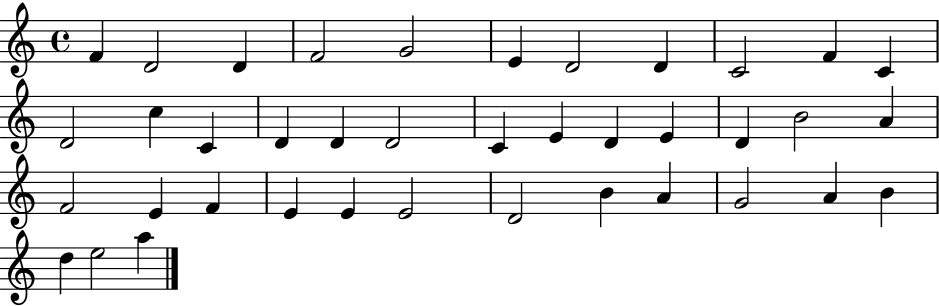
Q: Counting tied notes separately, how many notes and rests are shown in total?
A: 39